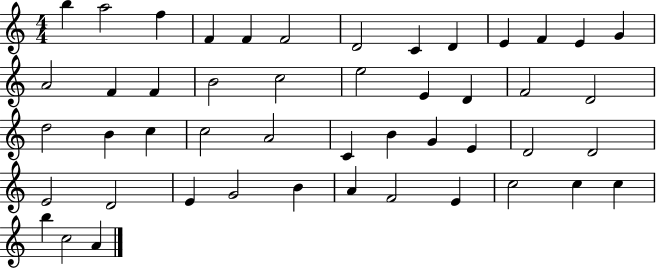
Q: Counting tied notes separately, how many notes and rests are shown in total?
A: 48